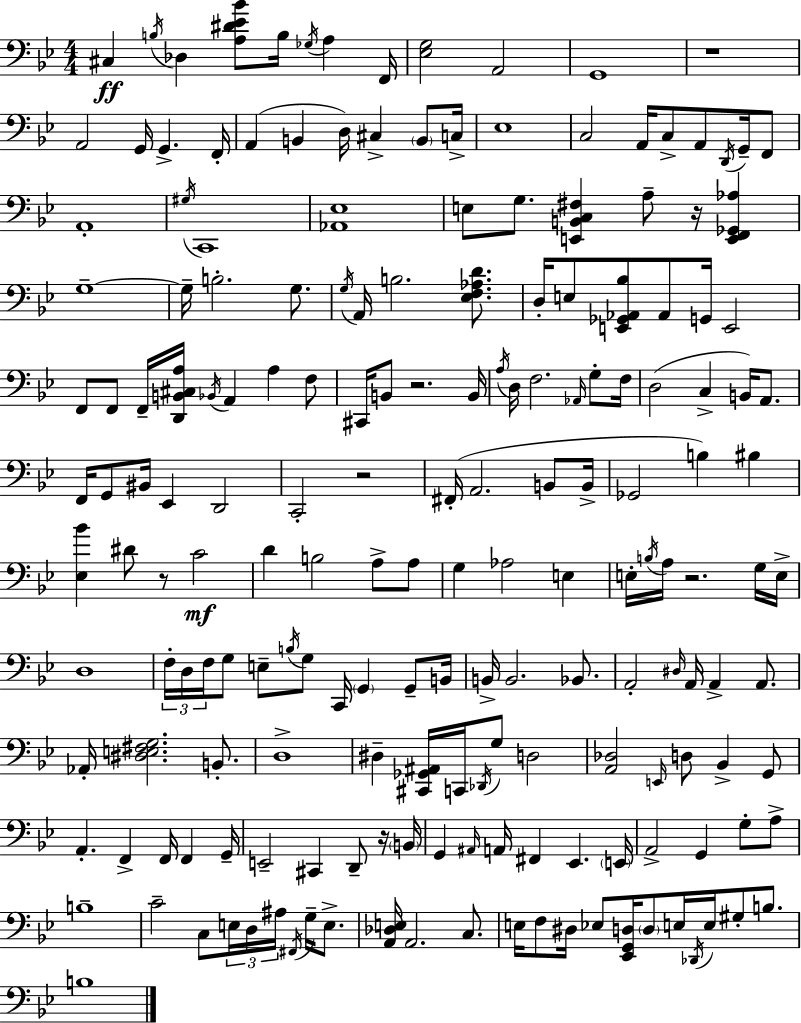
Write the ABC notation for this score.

X:1
T:
M:4/4
L:1/8
K:Bb clef=bass
!ff!^C,2 {/=B,/2} _D,2 [A,^DE_B] =B,/2 {/_G,/2} A,2 F,,/2 | [E,G,]4 A,,4 | G,,8 | z8 |
A,,4 G,,/2 !accent!G,,3 .F,,/2 | (A,,2 =B,,2 D,/2) !accent!^C,2 =B,, !accent!=C,/2 | E,8 | C,4 A,,/2 !accent!C, A,, {/D,,/2} !tenuto!G,,/2 F,, |
.A,,8 | {/^G,/2} C,,8 | [_A,,E,]8 | =E, G,3/2 [=E,,=B,,C,^F,]2 !tenuto!A, z/2 [=E,,=F,,_G,,_A,]2 |
!tenuto!G,8- | !tenuto!G,/2 .=B,6 G,3/2 | {/G,/2} A,,/2 =B,6 [E,F,_A,D]3/2 | .D,/2 =E, [=E,,_G,,_A,,B,] _A,, =G,,/2 =E,,4 |
F,, F,, !tenuto!F,,/2 [D,,=B,,^C,A,]/2 {/_B,,/2} A,,2 A,2 F, | ^C,,/2 =B,, z6 =B,,/2 | {/A,/2} D,/2 F,6 {_A,,/2} .G, F,/2 | (D,4 !accent!C,2 =B,,/2) A,,3/2 |
F,,/2 G,, ^B,,/2 E,,2 D,,4 | .C,,4 z4 | (.^F,,/2 A,,6 =B,, !accent!=B,,/2 | _G,,4 =B,2) ^B,2 |
[E,B]2 ^D z !mf!C4 | D2 =B,4 !accent!A, A, | G,2 _A,4 =E,2 | .=E,/2 {/=B,/2} A,/2 z6 G,/2 !accent!=E,/2 |
D,8 | (3.F,/2 D,/2 F,/2 G, !tenuto!=E, {/=B,/2} G, C,,/2 G,,2 !tenuto!G,, =B,,/2 | !accent!=B,,/2 =B,,6 _B,,3/2 | .A,,4 {^D,/2} A,,/2 !accent!A,,2 A,,3/2 |
._A,,/2 [^D,=E,^F,G,]6 .=B,,3/2 | !accent!D,8 | !tenuto!^D,2 [^C,,_G,,^A,,]/2 =C,,/2 {/_D,,/2} =G, =D,4 | [A,,_D,]4 {=E,,/2} =D, !accent!B,,2 G,, |
.A,,3 !accent!F,,2 F,,/2 F,,2 !tenuto!G,,/2 | !tenuto!=E,,4 ^C,,2 !tenuto!D,, z/2 =B,,/2 | G,,2 {^A,,/2} =A,,/2 ^F,,2 E,,3 =E,,/2 | !accent!A,,4 G,,2 .G, !accent!A, |
!tenuto!=B,8 | !tenuto!C4 C, (3=E,/2 D,/2 ^A,/2 {/^F,,/2} !tenuto!G,/2 !accent!=E,3/2 | [A,,_D,=E,]/2 A,,6 C,3/2 | =E,/2 F, ^D,/2 _E, [_E,,G,,=D,]/2 =D, =E,/2 {/_D,,/2} =E,/2 .^G, =B,3/2 |
=B,8 |]